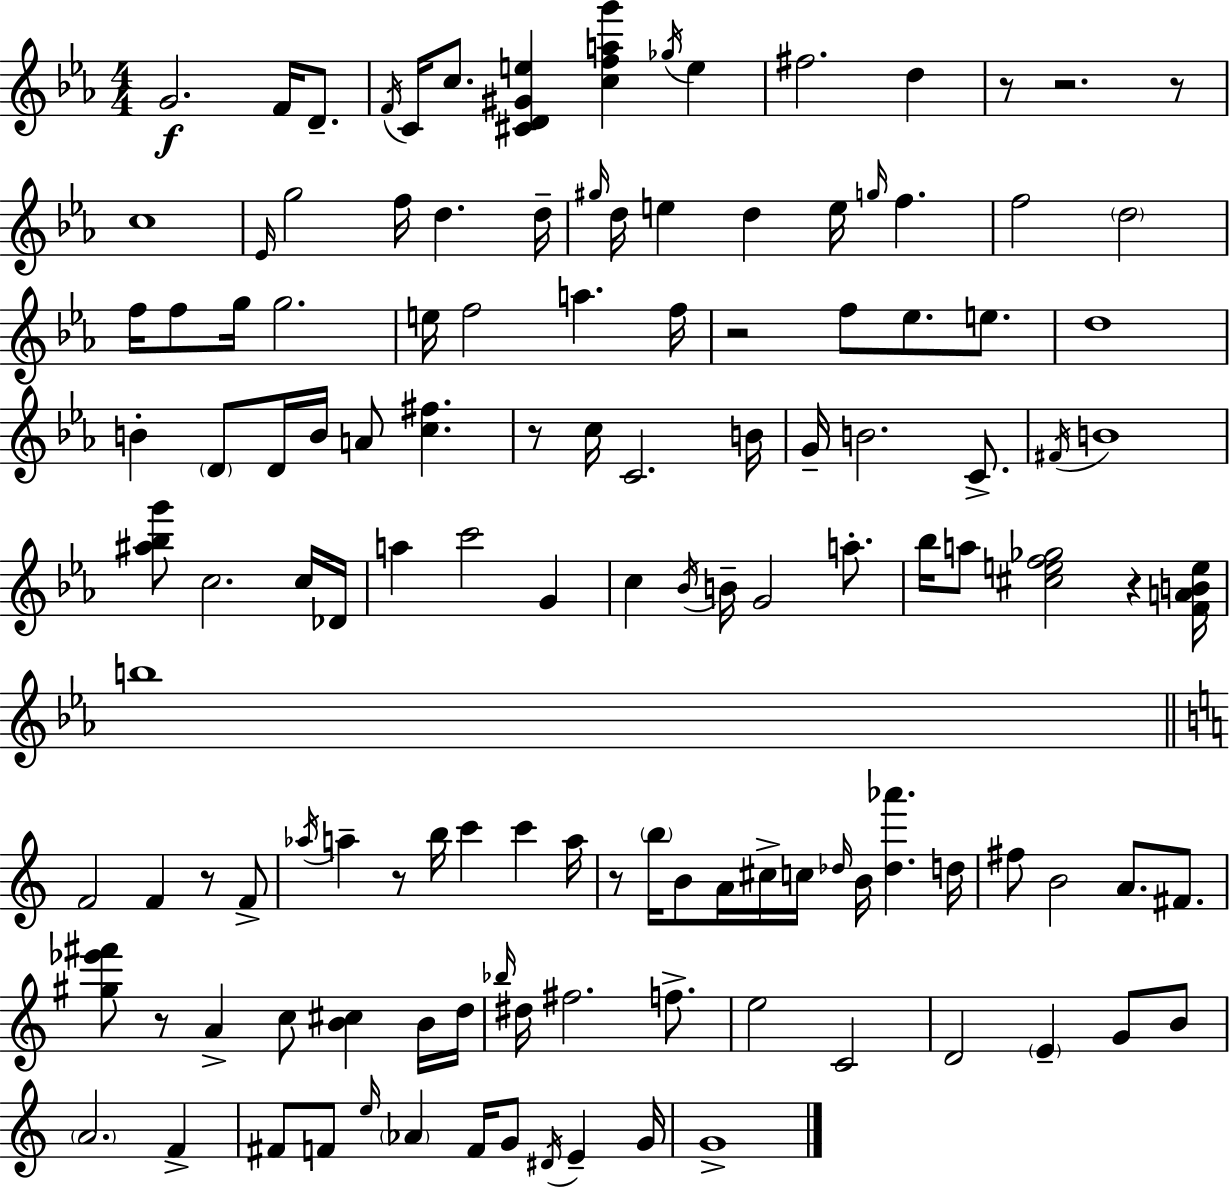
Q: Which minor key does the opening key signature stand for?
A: C minor